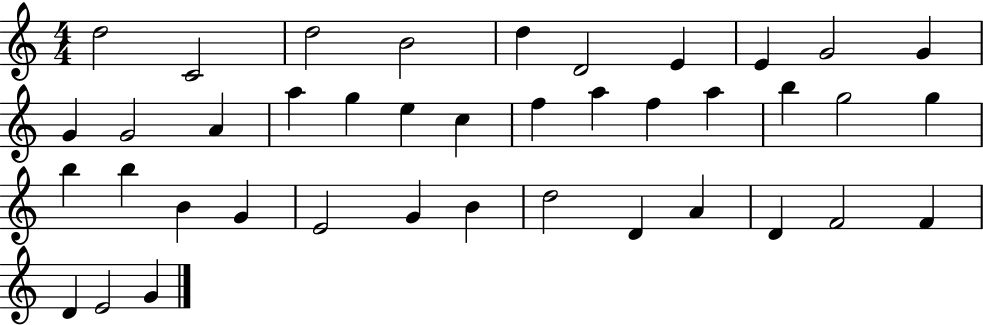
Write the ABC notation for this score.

X:1
T:
M:4/4
L:1/8
K:C
d4 C4 | d4 B4 | d2 D4 E2 | E2 G4 G2 |
G2 G4 A2 | a2 g2 e2 c2 | f2 a2 f2 a2 | b2 g4 g2 |
b2 b2 B2 G2 | E4 G2 B2 | d4 D2 A2 | D2 F4 F2 |
D2 E4 G2 |]